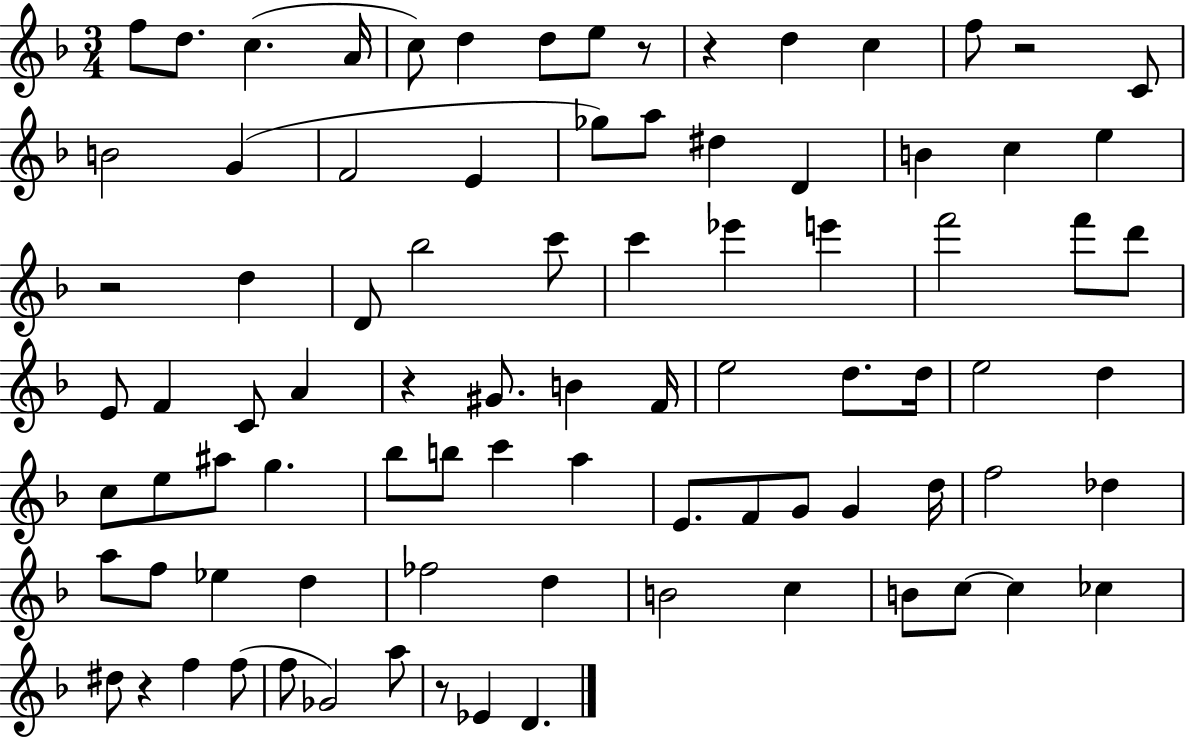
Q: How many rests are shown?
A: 7